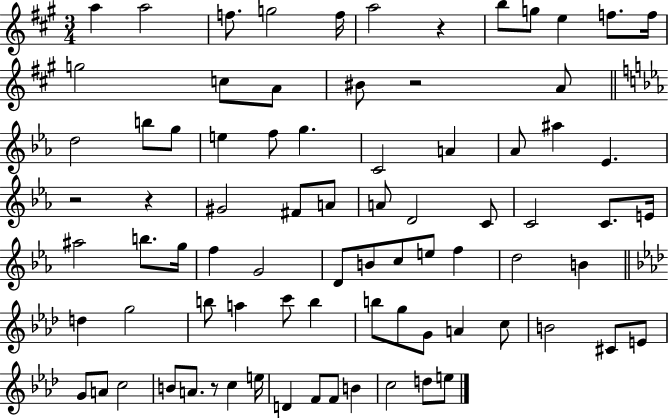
X:1
T:
M:3/4
L:1/8
K:A
a2 a4 | =f3/2 =g4 =f/2 | a4 z2 | b =g e2 =f3/2 =f/2 |
=g4 =c A | ^B z4 A ||
K:Cm
d4 =b g | =e2 f g3 | C4 =A2 | A ^a2 E3 |
z4 z2 | ^G4 ^F =A | =A D4 C | C4 C3/2 =E/2 |
^a4 =b3/2 g/2 | f2 G4 | D =B c =e f2 | d4 =B2 ||
K:Ab
=d2 g4 | =b =a2 c' =b2 | =b g G =A2 c | =B4 ^C =E |
G =A c4 | =B =A3/2 z c2 =e/2 | =D2 F F =B2 | c4 =d =e |]